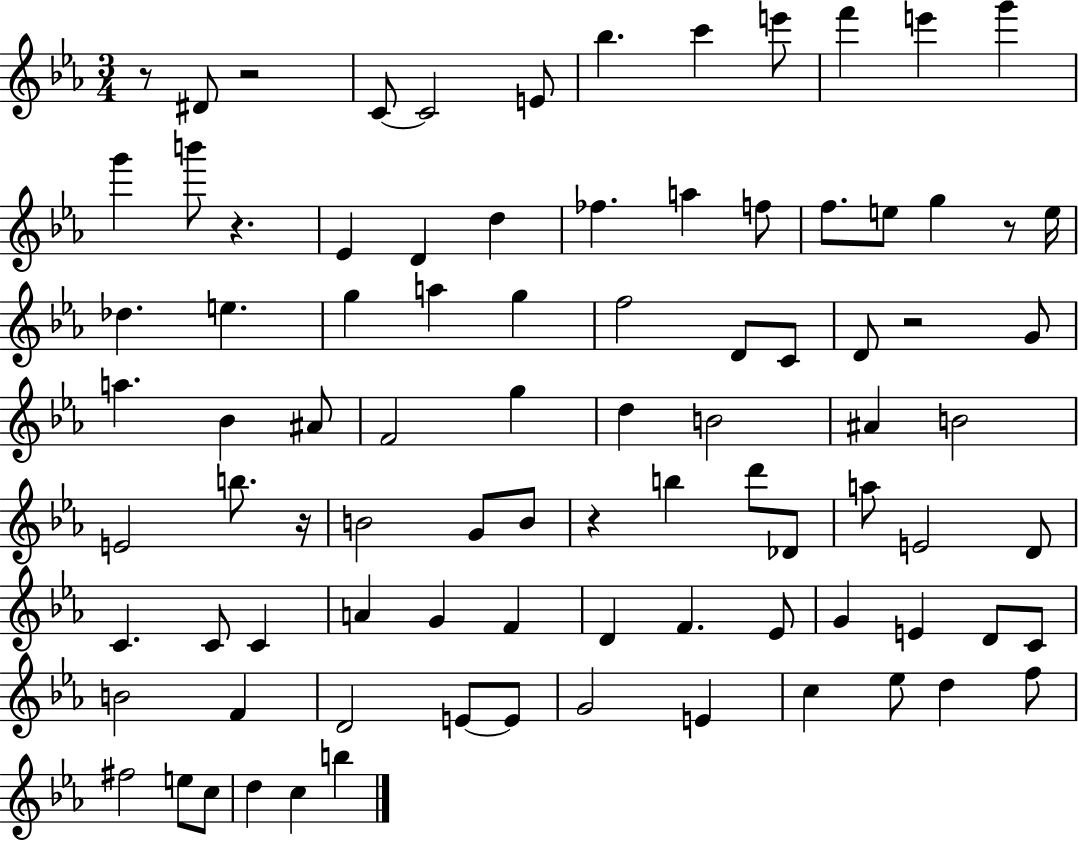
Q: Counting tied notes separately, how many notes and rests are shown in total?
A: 89